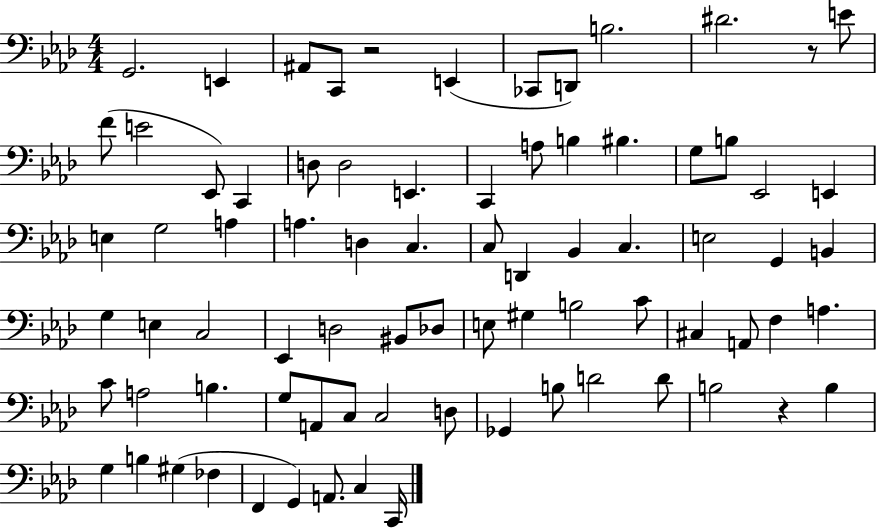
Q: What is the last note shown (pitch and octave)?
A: C2